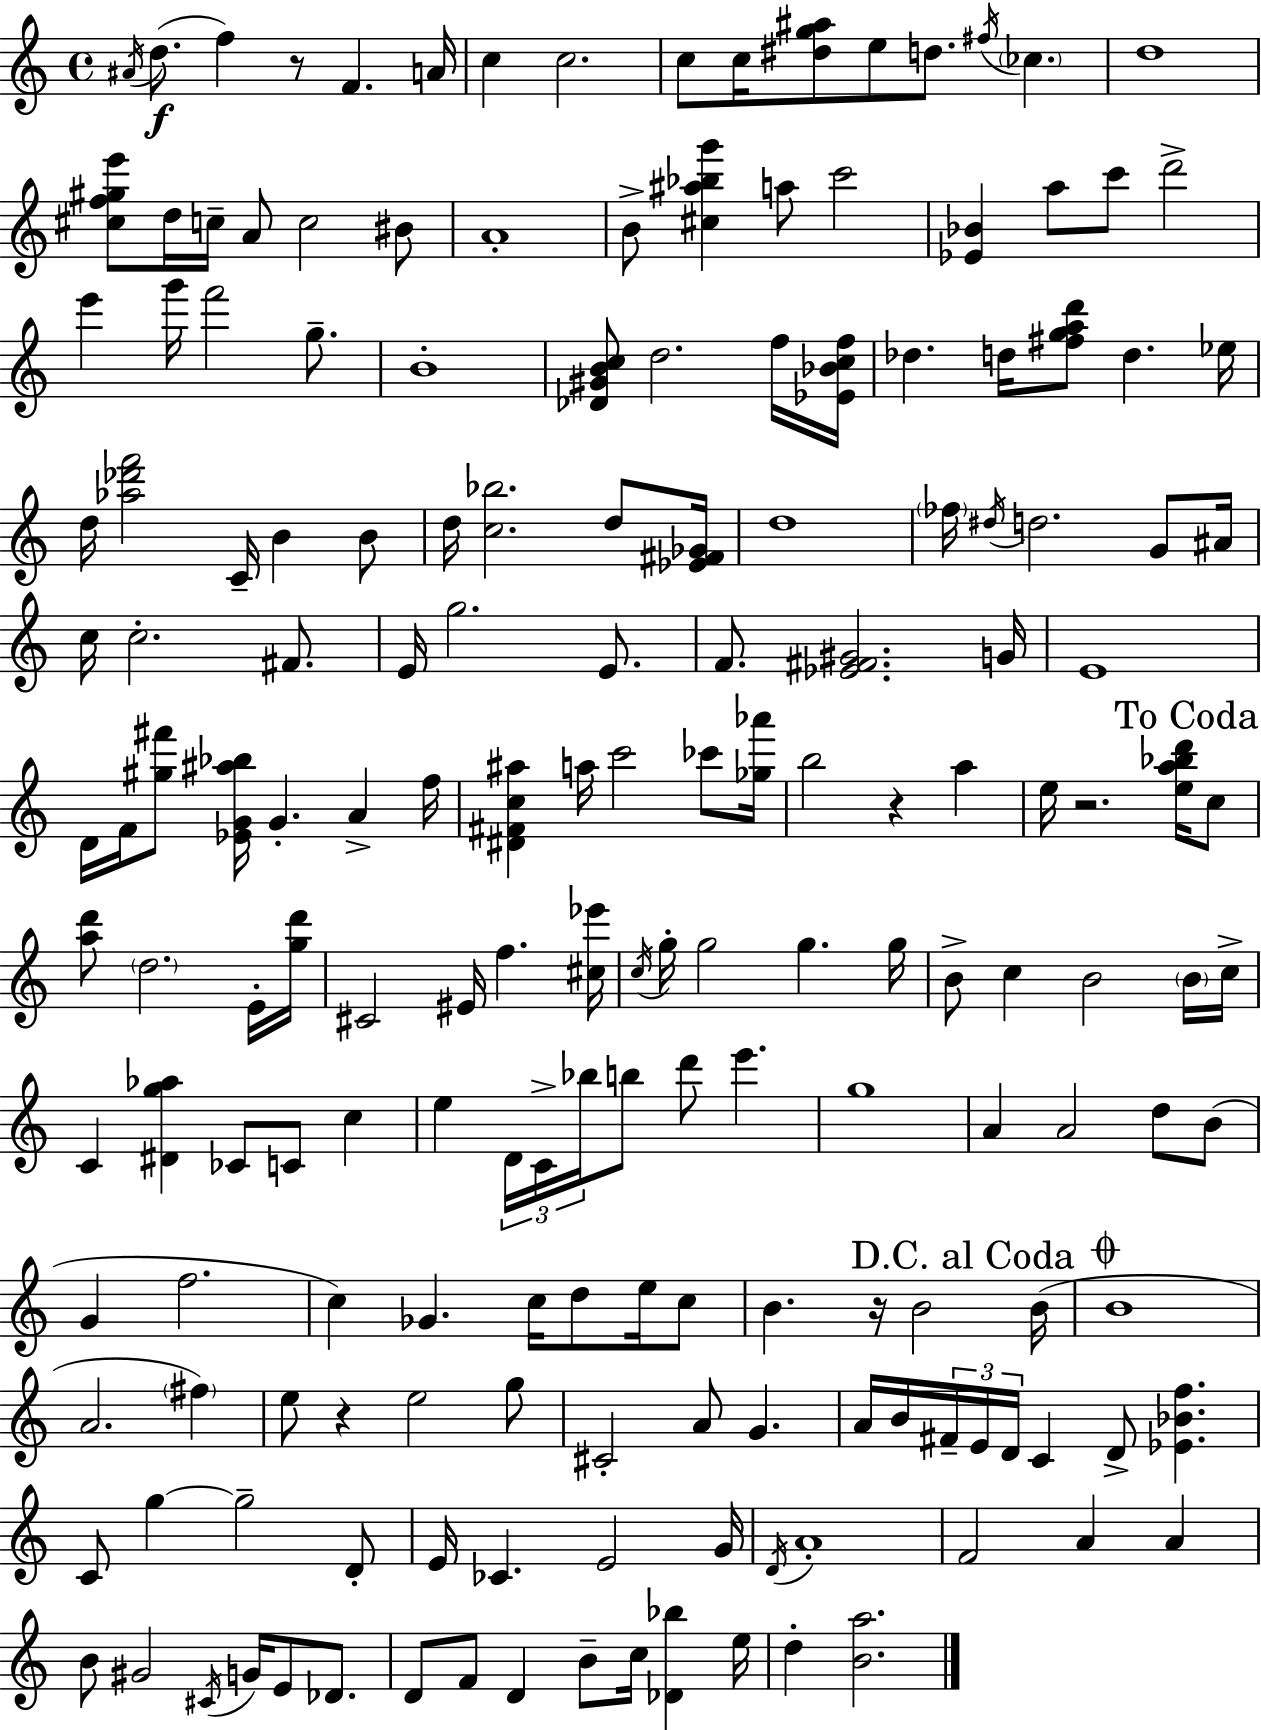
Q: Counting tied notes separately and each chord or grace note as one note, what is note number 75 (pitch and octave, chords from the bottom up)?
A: A4